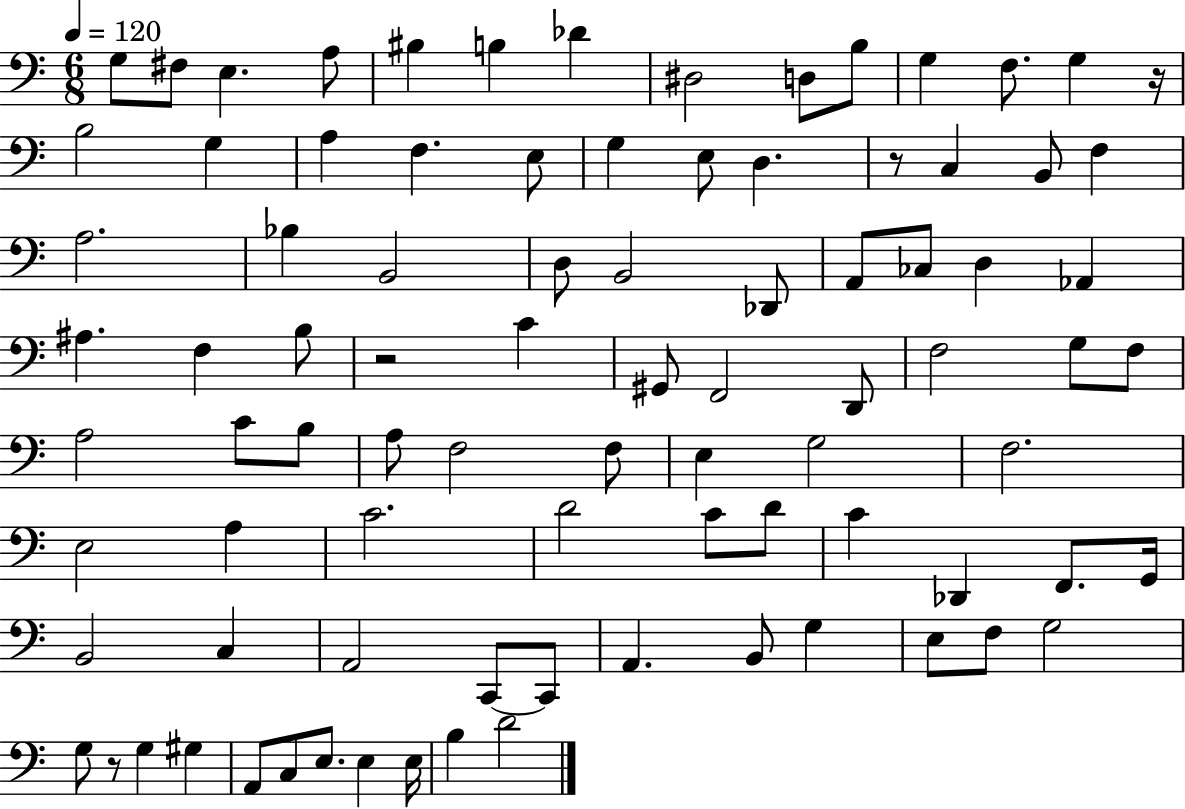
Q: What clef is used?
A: bass